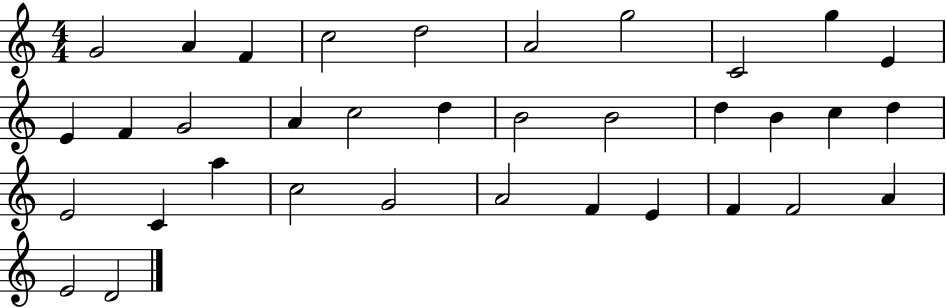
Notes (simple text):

G4/h A4/q F4/q C5/h D5/h A4/h G5/h C4/h G5/q E4/q E4/q F4/q G4/h A4/q C5/h D5/q B4/h B4/h D5/q B4/q C5/q D5/q E4/h C4/q A5/q C5/h G4/h A4/h F4/q E4/q F4/q F4/h A4/q E4/h D4/h